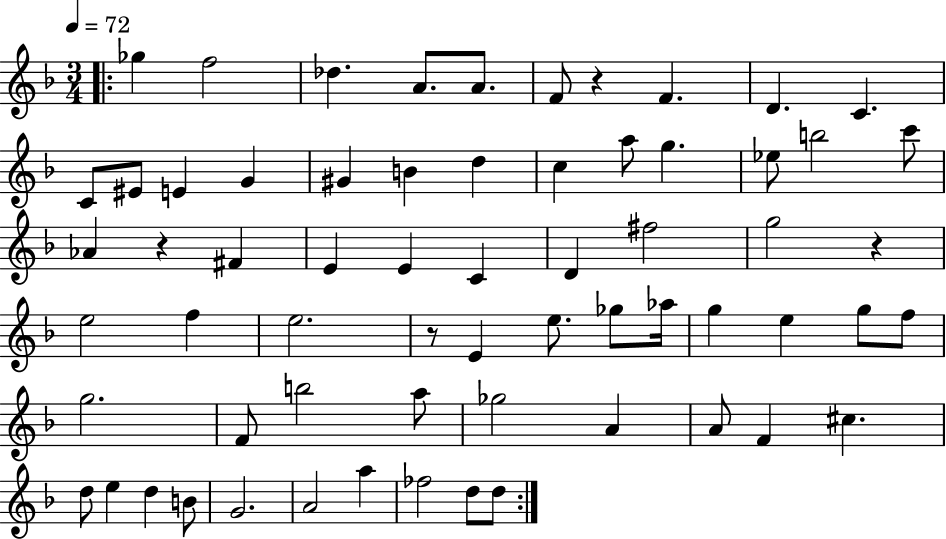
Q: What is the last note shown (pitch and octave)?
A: D5